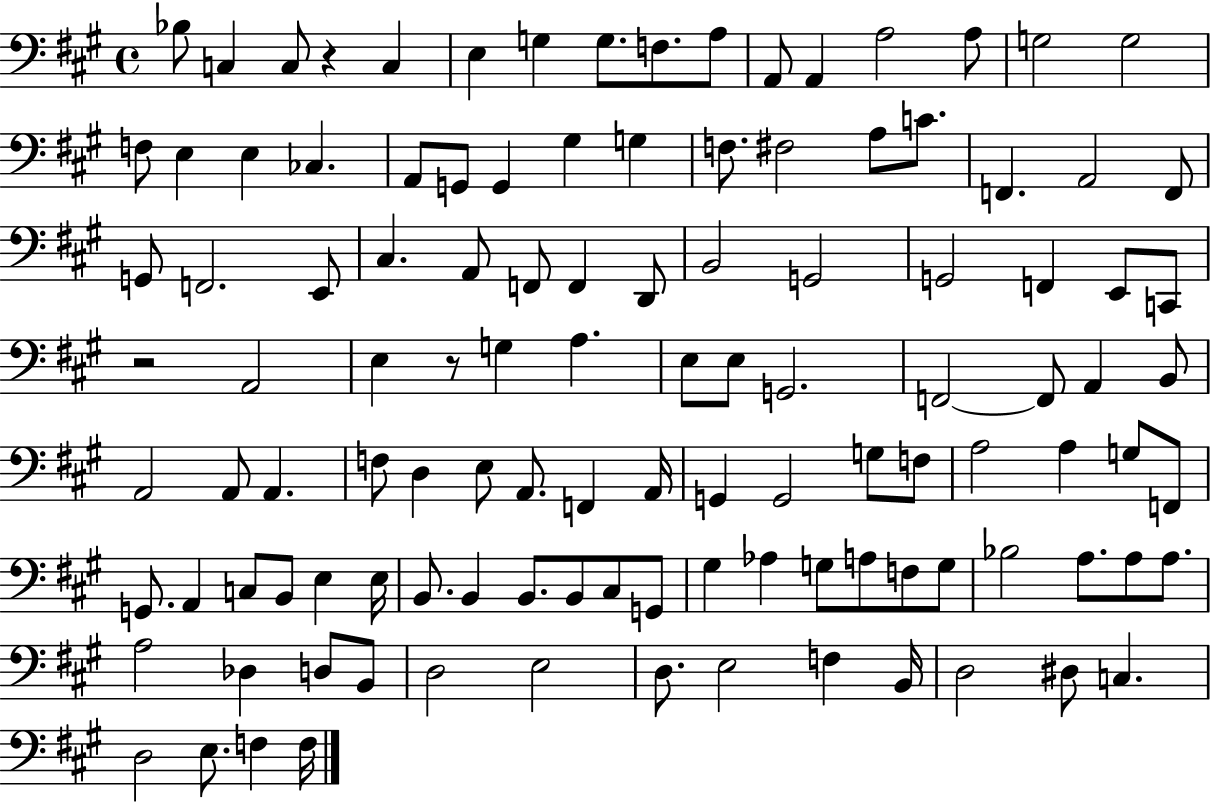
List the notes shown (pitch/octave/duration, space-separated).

Bb3/e C3/q C3/e R/q C3/q E3/q G3/q G3/e. F3/e. A3/e A2/e A2/q A3/h A3/e G3/h G3/h F3/e E3/q E3/q Cb3/q. A2/e G2/e G2/q G#3/q G3/q F3/e. F#3/h A3/e C4/e. F2/q. A2/h F2/e G2/e F2/h. E2/e C#3/q. A2/e F2/e F2/q D2/e B2/h G2/h G2/h F2/q E2/e C2/e R/h A2/h E3/q R/e G3/q A3/q. E3/e E3/e G2/h. F2/h F2/e A2/q B2/e A2/h A2/e A2/q. F3/e D3/q E3/e A2/e. F2/q A2/s G2/q G2/h G3/e F3/e A3/h A3/q G3/e F2/e G2/e. A2/q C3/e B2/e E3/q E3/s B2/e. B2/q B2/e. B2/e C#3/e G2/e G#3/q Ab3/q G3/e A3/e F3/e G3/e Bb3/h A3/e. A3/e A3/e. A3/h Db3/q D3/e B2/e D3/h E3/h D3/e. E3/h F3/q B2/s D3/h D#3/e C3/q. D3/h E3/e. F3/q F3/s